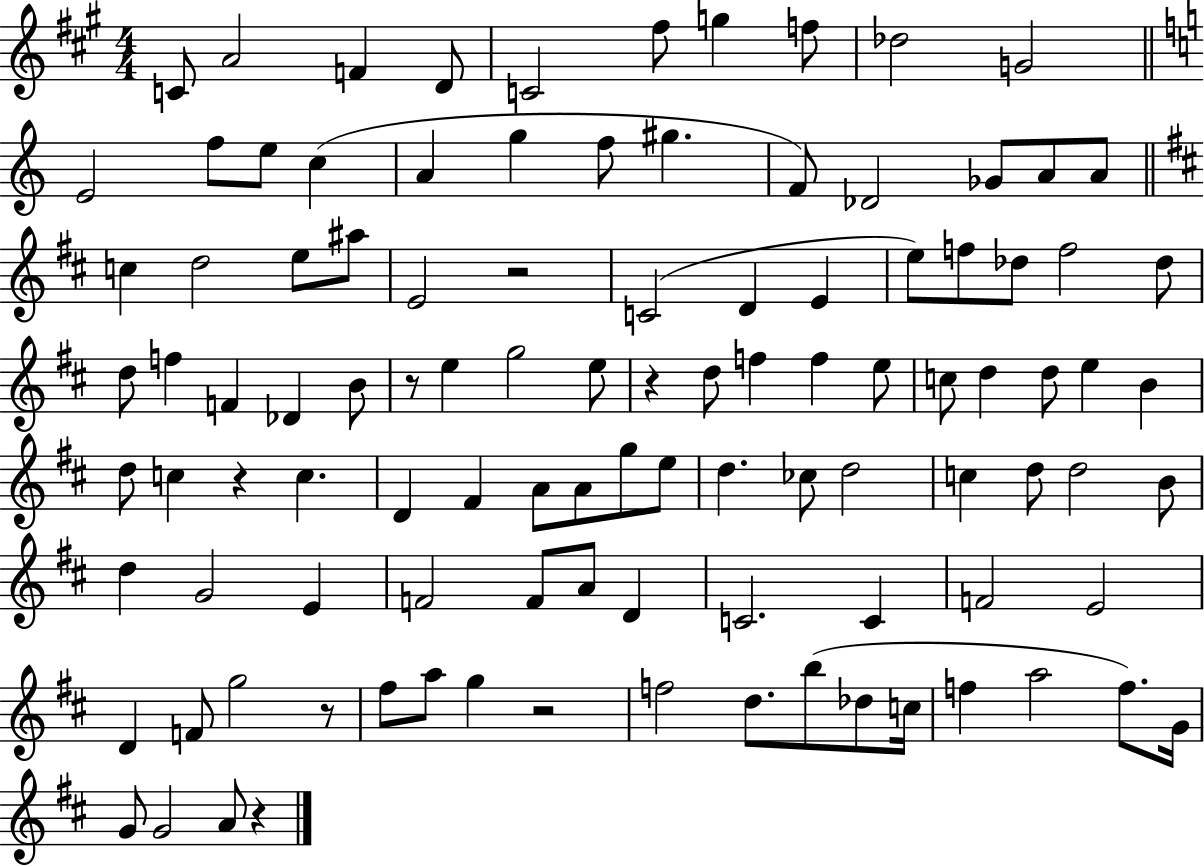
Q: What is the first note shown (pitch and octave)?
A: C4